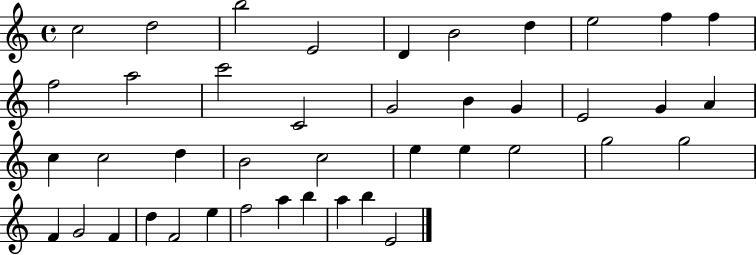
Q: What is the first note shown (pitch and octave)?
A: C5